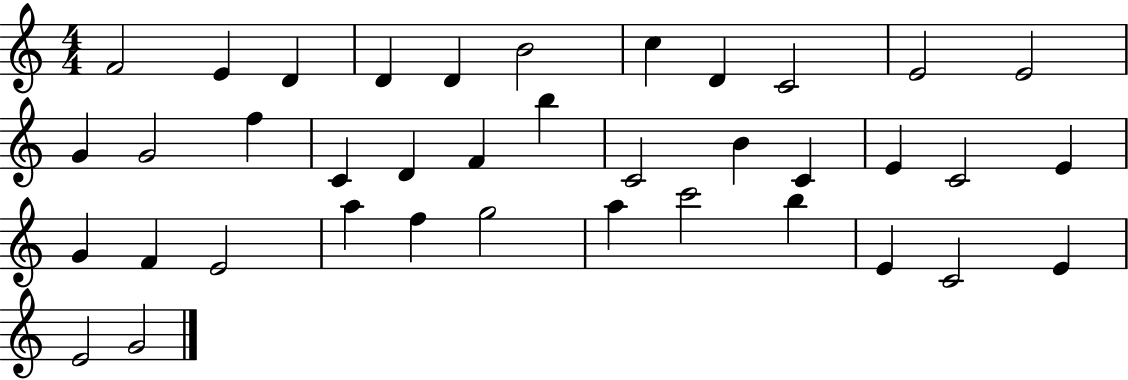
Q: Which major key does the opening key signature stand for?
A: C major